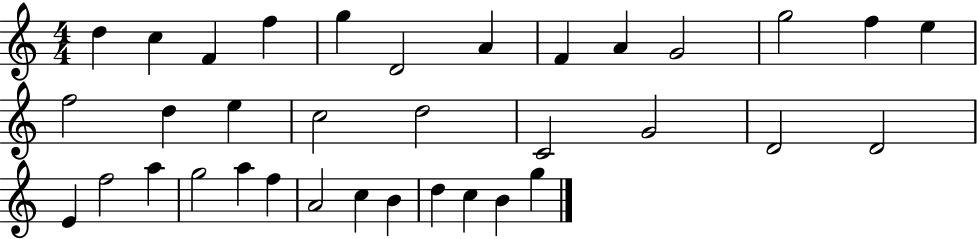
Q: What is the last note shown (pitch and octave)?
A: G5